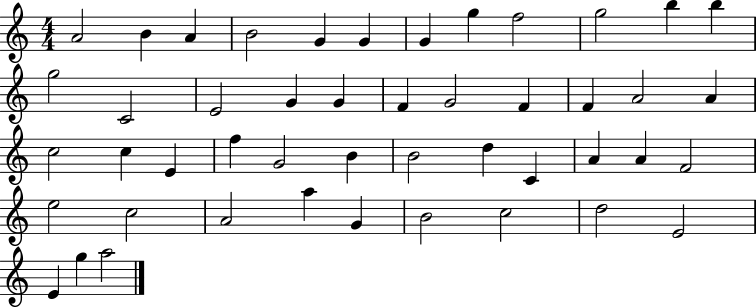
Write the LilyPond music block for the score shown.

{
  \clef treble
  \numericTimeSignature
  \time 4/4
  \key c \major
  a'2 b'4 a'4 | b'2 g'4 g'4 | g'4 g''4 f''2 | g''2 b''4 b''4 | \break g''2 c'2 | e'2 g'4 g'4 | f'4 g'2 f'4 | f'4 a'2 a'4 | \break c''2 c''4 e'4 | f''4 g'2 b'4 | b'2 d''4 c'4 | a'4 a'4 f'2 | \break e''2 c''2 | a'2 a''4 g'4 | b'2 c''2 | d''2 e'2 | \break e'4 g''4 a''2 | \bar "|."
}